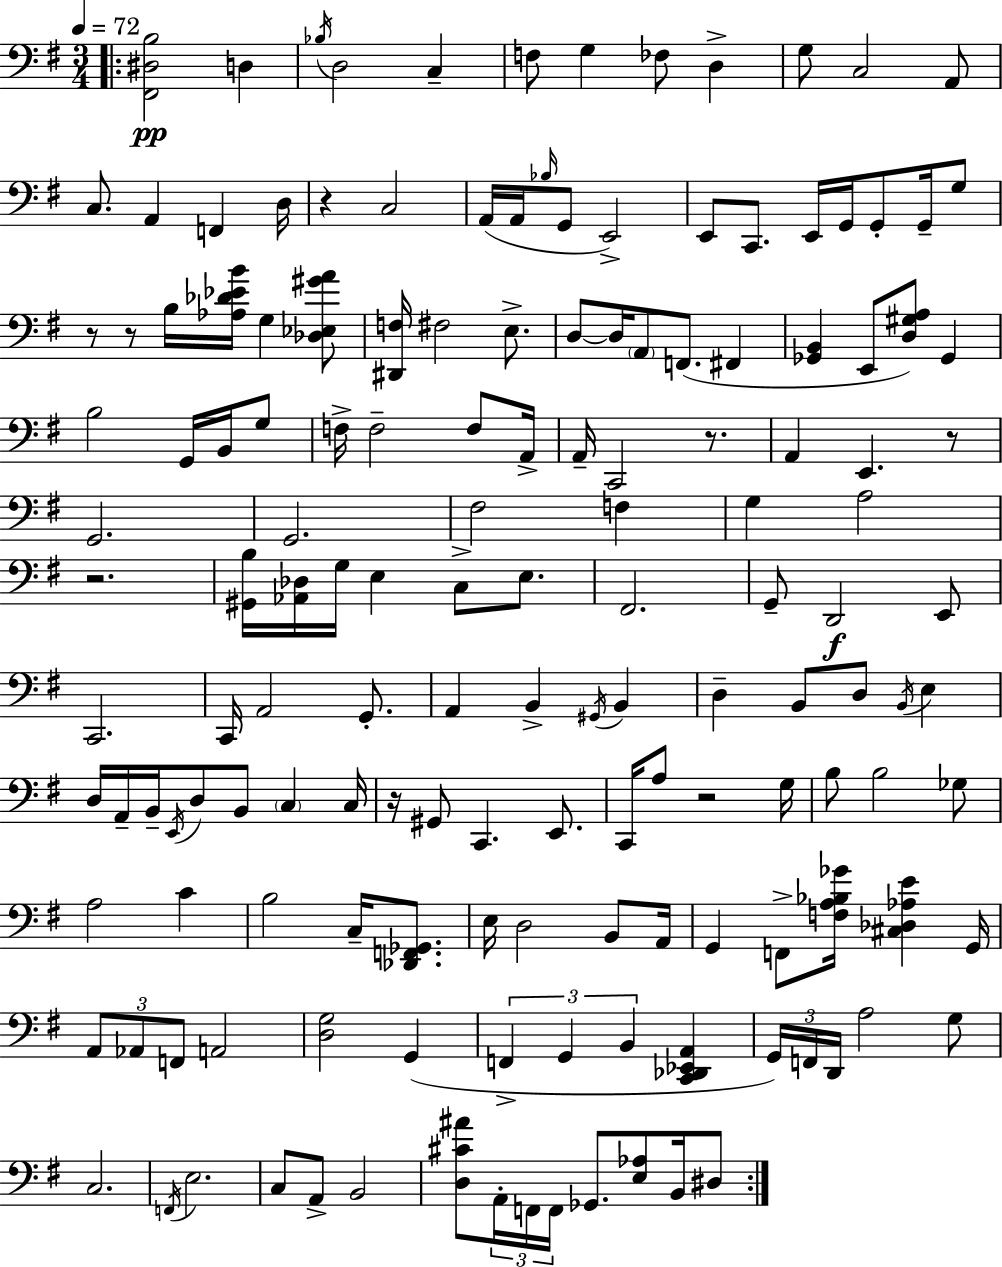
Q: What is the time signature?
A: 3/4